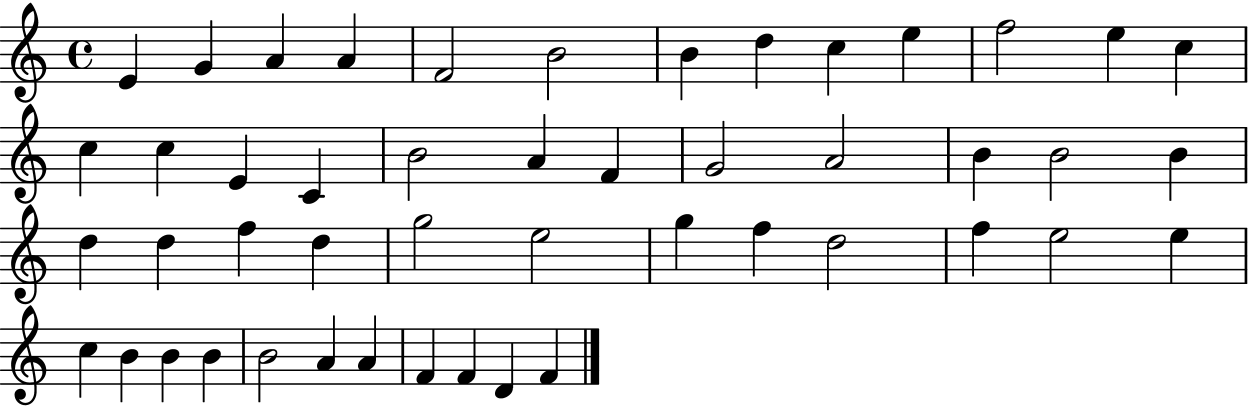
{
  \clef treble
  \time 4/4
  \defaultTimeSignature
  \key c \major
  e'4 g'4 a'4 a'4 | f'2 b'2 | b'4 d''4 c''4 e''4 | f''2 e''4 c''4 | \break c''4 c''4 e'4 c'4 | b'2 a'4 f'4 | g'2 a'2 | b'4 b'2 b'4 | \break d''4 d''4 f''4 d''4 | g''2 e''2 | g''4 f''4 d''2 | f''4 e''2 e''4 | \break c''4 b'4 b'4 b'4 | b'2 a'4 a'4 | f'4 f'4 d'4 f'4 | \bar "|."
}